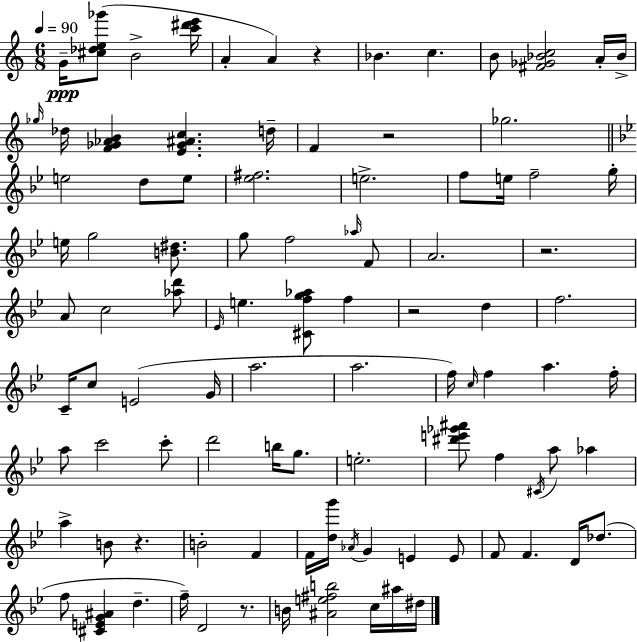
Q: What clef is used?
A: treble